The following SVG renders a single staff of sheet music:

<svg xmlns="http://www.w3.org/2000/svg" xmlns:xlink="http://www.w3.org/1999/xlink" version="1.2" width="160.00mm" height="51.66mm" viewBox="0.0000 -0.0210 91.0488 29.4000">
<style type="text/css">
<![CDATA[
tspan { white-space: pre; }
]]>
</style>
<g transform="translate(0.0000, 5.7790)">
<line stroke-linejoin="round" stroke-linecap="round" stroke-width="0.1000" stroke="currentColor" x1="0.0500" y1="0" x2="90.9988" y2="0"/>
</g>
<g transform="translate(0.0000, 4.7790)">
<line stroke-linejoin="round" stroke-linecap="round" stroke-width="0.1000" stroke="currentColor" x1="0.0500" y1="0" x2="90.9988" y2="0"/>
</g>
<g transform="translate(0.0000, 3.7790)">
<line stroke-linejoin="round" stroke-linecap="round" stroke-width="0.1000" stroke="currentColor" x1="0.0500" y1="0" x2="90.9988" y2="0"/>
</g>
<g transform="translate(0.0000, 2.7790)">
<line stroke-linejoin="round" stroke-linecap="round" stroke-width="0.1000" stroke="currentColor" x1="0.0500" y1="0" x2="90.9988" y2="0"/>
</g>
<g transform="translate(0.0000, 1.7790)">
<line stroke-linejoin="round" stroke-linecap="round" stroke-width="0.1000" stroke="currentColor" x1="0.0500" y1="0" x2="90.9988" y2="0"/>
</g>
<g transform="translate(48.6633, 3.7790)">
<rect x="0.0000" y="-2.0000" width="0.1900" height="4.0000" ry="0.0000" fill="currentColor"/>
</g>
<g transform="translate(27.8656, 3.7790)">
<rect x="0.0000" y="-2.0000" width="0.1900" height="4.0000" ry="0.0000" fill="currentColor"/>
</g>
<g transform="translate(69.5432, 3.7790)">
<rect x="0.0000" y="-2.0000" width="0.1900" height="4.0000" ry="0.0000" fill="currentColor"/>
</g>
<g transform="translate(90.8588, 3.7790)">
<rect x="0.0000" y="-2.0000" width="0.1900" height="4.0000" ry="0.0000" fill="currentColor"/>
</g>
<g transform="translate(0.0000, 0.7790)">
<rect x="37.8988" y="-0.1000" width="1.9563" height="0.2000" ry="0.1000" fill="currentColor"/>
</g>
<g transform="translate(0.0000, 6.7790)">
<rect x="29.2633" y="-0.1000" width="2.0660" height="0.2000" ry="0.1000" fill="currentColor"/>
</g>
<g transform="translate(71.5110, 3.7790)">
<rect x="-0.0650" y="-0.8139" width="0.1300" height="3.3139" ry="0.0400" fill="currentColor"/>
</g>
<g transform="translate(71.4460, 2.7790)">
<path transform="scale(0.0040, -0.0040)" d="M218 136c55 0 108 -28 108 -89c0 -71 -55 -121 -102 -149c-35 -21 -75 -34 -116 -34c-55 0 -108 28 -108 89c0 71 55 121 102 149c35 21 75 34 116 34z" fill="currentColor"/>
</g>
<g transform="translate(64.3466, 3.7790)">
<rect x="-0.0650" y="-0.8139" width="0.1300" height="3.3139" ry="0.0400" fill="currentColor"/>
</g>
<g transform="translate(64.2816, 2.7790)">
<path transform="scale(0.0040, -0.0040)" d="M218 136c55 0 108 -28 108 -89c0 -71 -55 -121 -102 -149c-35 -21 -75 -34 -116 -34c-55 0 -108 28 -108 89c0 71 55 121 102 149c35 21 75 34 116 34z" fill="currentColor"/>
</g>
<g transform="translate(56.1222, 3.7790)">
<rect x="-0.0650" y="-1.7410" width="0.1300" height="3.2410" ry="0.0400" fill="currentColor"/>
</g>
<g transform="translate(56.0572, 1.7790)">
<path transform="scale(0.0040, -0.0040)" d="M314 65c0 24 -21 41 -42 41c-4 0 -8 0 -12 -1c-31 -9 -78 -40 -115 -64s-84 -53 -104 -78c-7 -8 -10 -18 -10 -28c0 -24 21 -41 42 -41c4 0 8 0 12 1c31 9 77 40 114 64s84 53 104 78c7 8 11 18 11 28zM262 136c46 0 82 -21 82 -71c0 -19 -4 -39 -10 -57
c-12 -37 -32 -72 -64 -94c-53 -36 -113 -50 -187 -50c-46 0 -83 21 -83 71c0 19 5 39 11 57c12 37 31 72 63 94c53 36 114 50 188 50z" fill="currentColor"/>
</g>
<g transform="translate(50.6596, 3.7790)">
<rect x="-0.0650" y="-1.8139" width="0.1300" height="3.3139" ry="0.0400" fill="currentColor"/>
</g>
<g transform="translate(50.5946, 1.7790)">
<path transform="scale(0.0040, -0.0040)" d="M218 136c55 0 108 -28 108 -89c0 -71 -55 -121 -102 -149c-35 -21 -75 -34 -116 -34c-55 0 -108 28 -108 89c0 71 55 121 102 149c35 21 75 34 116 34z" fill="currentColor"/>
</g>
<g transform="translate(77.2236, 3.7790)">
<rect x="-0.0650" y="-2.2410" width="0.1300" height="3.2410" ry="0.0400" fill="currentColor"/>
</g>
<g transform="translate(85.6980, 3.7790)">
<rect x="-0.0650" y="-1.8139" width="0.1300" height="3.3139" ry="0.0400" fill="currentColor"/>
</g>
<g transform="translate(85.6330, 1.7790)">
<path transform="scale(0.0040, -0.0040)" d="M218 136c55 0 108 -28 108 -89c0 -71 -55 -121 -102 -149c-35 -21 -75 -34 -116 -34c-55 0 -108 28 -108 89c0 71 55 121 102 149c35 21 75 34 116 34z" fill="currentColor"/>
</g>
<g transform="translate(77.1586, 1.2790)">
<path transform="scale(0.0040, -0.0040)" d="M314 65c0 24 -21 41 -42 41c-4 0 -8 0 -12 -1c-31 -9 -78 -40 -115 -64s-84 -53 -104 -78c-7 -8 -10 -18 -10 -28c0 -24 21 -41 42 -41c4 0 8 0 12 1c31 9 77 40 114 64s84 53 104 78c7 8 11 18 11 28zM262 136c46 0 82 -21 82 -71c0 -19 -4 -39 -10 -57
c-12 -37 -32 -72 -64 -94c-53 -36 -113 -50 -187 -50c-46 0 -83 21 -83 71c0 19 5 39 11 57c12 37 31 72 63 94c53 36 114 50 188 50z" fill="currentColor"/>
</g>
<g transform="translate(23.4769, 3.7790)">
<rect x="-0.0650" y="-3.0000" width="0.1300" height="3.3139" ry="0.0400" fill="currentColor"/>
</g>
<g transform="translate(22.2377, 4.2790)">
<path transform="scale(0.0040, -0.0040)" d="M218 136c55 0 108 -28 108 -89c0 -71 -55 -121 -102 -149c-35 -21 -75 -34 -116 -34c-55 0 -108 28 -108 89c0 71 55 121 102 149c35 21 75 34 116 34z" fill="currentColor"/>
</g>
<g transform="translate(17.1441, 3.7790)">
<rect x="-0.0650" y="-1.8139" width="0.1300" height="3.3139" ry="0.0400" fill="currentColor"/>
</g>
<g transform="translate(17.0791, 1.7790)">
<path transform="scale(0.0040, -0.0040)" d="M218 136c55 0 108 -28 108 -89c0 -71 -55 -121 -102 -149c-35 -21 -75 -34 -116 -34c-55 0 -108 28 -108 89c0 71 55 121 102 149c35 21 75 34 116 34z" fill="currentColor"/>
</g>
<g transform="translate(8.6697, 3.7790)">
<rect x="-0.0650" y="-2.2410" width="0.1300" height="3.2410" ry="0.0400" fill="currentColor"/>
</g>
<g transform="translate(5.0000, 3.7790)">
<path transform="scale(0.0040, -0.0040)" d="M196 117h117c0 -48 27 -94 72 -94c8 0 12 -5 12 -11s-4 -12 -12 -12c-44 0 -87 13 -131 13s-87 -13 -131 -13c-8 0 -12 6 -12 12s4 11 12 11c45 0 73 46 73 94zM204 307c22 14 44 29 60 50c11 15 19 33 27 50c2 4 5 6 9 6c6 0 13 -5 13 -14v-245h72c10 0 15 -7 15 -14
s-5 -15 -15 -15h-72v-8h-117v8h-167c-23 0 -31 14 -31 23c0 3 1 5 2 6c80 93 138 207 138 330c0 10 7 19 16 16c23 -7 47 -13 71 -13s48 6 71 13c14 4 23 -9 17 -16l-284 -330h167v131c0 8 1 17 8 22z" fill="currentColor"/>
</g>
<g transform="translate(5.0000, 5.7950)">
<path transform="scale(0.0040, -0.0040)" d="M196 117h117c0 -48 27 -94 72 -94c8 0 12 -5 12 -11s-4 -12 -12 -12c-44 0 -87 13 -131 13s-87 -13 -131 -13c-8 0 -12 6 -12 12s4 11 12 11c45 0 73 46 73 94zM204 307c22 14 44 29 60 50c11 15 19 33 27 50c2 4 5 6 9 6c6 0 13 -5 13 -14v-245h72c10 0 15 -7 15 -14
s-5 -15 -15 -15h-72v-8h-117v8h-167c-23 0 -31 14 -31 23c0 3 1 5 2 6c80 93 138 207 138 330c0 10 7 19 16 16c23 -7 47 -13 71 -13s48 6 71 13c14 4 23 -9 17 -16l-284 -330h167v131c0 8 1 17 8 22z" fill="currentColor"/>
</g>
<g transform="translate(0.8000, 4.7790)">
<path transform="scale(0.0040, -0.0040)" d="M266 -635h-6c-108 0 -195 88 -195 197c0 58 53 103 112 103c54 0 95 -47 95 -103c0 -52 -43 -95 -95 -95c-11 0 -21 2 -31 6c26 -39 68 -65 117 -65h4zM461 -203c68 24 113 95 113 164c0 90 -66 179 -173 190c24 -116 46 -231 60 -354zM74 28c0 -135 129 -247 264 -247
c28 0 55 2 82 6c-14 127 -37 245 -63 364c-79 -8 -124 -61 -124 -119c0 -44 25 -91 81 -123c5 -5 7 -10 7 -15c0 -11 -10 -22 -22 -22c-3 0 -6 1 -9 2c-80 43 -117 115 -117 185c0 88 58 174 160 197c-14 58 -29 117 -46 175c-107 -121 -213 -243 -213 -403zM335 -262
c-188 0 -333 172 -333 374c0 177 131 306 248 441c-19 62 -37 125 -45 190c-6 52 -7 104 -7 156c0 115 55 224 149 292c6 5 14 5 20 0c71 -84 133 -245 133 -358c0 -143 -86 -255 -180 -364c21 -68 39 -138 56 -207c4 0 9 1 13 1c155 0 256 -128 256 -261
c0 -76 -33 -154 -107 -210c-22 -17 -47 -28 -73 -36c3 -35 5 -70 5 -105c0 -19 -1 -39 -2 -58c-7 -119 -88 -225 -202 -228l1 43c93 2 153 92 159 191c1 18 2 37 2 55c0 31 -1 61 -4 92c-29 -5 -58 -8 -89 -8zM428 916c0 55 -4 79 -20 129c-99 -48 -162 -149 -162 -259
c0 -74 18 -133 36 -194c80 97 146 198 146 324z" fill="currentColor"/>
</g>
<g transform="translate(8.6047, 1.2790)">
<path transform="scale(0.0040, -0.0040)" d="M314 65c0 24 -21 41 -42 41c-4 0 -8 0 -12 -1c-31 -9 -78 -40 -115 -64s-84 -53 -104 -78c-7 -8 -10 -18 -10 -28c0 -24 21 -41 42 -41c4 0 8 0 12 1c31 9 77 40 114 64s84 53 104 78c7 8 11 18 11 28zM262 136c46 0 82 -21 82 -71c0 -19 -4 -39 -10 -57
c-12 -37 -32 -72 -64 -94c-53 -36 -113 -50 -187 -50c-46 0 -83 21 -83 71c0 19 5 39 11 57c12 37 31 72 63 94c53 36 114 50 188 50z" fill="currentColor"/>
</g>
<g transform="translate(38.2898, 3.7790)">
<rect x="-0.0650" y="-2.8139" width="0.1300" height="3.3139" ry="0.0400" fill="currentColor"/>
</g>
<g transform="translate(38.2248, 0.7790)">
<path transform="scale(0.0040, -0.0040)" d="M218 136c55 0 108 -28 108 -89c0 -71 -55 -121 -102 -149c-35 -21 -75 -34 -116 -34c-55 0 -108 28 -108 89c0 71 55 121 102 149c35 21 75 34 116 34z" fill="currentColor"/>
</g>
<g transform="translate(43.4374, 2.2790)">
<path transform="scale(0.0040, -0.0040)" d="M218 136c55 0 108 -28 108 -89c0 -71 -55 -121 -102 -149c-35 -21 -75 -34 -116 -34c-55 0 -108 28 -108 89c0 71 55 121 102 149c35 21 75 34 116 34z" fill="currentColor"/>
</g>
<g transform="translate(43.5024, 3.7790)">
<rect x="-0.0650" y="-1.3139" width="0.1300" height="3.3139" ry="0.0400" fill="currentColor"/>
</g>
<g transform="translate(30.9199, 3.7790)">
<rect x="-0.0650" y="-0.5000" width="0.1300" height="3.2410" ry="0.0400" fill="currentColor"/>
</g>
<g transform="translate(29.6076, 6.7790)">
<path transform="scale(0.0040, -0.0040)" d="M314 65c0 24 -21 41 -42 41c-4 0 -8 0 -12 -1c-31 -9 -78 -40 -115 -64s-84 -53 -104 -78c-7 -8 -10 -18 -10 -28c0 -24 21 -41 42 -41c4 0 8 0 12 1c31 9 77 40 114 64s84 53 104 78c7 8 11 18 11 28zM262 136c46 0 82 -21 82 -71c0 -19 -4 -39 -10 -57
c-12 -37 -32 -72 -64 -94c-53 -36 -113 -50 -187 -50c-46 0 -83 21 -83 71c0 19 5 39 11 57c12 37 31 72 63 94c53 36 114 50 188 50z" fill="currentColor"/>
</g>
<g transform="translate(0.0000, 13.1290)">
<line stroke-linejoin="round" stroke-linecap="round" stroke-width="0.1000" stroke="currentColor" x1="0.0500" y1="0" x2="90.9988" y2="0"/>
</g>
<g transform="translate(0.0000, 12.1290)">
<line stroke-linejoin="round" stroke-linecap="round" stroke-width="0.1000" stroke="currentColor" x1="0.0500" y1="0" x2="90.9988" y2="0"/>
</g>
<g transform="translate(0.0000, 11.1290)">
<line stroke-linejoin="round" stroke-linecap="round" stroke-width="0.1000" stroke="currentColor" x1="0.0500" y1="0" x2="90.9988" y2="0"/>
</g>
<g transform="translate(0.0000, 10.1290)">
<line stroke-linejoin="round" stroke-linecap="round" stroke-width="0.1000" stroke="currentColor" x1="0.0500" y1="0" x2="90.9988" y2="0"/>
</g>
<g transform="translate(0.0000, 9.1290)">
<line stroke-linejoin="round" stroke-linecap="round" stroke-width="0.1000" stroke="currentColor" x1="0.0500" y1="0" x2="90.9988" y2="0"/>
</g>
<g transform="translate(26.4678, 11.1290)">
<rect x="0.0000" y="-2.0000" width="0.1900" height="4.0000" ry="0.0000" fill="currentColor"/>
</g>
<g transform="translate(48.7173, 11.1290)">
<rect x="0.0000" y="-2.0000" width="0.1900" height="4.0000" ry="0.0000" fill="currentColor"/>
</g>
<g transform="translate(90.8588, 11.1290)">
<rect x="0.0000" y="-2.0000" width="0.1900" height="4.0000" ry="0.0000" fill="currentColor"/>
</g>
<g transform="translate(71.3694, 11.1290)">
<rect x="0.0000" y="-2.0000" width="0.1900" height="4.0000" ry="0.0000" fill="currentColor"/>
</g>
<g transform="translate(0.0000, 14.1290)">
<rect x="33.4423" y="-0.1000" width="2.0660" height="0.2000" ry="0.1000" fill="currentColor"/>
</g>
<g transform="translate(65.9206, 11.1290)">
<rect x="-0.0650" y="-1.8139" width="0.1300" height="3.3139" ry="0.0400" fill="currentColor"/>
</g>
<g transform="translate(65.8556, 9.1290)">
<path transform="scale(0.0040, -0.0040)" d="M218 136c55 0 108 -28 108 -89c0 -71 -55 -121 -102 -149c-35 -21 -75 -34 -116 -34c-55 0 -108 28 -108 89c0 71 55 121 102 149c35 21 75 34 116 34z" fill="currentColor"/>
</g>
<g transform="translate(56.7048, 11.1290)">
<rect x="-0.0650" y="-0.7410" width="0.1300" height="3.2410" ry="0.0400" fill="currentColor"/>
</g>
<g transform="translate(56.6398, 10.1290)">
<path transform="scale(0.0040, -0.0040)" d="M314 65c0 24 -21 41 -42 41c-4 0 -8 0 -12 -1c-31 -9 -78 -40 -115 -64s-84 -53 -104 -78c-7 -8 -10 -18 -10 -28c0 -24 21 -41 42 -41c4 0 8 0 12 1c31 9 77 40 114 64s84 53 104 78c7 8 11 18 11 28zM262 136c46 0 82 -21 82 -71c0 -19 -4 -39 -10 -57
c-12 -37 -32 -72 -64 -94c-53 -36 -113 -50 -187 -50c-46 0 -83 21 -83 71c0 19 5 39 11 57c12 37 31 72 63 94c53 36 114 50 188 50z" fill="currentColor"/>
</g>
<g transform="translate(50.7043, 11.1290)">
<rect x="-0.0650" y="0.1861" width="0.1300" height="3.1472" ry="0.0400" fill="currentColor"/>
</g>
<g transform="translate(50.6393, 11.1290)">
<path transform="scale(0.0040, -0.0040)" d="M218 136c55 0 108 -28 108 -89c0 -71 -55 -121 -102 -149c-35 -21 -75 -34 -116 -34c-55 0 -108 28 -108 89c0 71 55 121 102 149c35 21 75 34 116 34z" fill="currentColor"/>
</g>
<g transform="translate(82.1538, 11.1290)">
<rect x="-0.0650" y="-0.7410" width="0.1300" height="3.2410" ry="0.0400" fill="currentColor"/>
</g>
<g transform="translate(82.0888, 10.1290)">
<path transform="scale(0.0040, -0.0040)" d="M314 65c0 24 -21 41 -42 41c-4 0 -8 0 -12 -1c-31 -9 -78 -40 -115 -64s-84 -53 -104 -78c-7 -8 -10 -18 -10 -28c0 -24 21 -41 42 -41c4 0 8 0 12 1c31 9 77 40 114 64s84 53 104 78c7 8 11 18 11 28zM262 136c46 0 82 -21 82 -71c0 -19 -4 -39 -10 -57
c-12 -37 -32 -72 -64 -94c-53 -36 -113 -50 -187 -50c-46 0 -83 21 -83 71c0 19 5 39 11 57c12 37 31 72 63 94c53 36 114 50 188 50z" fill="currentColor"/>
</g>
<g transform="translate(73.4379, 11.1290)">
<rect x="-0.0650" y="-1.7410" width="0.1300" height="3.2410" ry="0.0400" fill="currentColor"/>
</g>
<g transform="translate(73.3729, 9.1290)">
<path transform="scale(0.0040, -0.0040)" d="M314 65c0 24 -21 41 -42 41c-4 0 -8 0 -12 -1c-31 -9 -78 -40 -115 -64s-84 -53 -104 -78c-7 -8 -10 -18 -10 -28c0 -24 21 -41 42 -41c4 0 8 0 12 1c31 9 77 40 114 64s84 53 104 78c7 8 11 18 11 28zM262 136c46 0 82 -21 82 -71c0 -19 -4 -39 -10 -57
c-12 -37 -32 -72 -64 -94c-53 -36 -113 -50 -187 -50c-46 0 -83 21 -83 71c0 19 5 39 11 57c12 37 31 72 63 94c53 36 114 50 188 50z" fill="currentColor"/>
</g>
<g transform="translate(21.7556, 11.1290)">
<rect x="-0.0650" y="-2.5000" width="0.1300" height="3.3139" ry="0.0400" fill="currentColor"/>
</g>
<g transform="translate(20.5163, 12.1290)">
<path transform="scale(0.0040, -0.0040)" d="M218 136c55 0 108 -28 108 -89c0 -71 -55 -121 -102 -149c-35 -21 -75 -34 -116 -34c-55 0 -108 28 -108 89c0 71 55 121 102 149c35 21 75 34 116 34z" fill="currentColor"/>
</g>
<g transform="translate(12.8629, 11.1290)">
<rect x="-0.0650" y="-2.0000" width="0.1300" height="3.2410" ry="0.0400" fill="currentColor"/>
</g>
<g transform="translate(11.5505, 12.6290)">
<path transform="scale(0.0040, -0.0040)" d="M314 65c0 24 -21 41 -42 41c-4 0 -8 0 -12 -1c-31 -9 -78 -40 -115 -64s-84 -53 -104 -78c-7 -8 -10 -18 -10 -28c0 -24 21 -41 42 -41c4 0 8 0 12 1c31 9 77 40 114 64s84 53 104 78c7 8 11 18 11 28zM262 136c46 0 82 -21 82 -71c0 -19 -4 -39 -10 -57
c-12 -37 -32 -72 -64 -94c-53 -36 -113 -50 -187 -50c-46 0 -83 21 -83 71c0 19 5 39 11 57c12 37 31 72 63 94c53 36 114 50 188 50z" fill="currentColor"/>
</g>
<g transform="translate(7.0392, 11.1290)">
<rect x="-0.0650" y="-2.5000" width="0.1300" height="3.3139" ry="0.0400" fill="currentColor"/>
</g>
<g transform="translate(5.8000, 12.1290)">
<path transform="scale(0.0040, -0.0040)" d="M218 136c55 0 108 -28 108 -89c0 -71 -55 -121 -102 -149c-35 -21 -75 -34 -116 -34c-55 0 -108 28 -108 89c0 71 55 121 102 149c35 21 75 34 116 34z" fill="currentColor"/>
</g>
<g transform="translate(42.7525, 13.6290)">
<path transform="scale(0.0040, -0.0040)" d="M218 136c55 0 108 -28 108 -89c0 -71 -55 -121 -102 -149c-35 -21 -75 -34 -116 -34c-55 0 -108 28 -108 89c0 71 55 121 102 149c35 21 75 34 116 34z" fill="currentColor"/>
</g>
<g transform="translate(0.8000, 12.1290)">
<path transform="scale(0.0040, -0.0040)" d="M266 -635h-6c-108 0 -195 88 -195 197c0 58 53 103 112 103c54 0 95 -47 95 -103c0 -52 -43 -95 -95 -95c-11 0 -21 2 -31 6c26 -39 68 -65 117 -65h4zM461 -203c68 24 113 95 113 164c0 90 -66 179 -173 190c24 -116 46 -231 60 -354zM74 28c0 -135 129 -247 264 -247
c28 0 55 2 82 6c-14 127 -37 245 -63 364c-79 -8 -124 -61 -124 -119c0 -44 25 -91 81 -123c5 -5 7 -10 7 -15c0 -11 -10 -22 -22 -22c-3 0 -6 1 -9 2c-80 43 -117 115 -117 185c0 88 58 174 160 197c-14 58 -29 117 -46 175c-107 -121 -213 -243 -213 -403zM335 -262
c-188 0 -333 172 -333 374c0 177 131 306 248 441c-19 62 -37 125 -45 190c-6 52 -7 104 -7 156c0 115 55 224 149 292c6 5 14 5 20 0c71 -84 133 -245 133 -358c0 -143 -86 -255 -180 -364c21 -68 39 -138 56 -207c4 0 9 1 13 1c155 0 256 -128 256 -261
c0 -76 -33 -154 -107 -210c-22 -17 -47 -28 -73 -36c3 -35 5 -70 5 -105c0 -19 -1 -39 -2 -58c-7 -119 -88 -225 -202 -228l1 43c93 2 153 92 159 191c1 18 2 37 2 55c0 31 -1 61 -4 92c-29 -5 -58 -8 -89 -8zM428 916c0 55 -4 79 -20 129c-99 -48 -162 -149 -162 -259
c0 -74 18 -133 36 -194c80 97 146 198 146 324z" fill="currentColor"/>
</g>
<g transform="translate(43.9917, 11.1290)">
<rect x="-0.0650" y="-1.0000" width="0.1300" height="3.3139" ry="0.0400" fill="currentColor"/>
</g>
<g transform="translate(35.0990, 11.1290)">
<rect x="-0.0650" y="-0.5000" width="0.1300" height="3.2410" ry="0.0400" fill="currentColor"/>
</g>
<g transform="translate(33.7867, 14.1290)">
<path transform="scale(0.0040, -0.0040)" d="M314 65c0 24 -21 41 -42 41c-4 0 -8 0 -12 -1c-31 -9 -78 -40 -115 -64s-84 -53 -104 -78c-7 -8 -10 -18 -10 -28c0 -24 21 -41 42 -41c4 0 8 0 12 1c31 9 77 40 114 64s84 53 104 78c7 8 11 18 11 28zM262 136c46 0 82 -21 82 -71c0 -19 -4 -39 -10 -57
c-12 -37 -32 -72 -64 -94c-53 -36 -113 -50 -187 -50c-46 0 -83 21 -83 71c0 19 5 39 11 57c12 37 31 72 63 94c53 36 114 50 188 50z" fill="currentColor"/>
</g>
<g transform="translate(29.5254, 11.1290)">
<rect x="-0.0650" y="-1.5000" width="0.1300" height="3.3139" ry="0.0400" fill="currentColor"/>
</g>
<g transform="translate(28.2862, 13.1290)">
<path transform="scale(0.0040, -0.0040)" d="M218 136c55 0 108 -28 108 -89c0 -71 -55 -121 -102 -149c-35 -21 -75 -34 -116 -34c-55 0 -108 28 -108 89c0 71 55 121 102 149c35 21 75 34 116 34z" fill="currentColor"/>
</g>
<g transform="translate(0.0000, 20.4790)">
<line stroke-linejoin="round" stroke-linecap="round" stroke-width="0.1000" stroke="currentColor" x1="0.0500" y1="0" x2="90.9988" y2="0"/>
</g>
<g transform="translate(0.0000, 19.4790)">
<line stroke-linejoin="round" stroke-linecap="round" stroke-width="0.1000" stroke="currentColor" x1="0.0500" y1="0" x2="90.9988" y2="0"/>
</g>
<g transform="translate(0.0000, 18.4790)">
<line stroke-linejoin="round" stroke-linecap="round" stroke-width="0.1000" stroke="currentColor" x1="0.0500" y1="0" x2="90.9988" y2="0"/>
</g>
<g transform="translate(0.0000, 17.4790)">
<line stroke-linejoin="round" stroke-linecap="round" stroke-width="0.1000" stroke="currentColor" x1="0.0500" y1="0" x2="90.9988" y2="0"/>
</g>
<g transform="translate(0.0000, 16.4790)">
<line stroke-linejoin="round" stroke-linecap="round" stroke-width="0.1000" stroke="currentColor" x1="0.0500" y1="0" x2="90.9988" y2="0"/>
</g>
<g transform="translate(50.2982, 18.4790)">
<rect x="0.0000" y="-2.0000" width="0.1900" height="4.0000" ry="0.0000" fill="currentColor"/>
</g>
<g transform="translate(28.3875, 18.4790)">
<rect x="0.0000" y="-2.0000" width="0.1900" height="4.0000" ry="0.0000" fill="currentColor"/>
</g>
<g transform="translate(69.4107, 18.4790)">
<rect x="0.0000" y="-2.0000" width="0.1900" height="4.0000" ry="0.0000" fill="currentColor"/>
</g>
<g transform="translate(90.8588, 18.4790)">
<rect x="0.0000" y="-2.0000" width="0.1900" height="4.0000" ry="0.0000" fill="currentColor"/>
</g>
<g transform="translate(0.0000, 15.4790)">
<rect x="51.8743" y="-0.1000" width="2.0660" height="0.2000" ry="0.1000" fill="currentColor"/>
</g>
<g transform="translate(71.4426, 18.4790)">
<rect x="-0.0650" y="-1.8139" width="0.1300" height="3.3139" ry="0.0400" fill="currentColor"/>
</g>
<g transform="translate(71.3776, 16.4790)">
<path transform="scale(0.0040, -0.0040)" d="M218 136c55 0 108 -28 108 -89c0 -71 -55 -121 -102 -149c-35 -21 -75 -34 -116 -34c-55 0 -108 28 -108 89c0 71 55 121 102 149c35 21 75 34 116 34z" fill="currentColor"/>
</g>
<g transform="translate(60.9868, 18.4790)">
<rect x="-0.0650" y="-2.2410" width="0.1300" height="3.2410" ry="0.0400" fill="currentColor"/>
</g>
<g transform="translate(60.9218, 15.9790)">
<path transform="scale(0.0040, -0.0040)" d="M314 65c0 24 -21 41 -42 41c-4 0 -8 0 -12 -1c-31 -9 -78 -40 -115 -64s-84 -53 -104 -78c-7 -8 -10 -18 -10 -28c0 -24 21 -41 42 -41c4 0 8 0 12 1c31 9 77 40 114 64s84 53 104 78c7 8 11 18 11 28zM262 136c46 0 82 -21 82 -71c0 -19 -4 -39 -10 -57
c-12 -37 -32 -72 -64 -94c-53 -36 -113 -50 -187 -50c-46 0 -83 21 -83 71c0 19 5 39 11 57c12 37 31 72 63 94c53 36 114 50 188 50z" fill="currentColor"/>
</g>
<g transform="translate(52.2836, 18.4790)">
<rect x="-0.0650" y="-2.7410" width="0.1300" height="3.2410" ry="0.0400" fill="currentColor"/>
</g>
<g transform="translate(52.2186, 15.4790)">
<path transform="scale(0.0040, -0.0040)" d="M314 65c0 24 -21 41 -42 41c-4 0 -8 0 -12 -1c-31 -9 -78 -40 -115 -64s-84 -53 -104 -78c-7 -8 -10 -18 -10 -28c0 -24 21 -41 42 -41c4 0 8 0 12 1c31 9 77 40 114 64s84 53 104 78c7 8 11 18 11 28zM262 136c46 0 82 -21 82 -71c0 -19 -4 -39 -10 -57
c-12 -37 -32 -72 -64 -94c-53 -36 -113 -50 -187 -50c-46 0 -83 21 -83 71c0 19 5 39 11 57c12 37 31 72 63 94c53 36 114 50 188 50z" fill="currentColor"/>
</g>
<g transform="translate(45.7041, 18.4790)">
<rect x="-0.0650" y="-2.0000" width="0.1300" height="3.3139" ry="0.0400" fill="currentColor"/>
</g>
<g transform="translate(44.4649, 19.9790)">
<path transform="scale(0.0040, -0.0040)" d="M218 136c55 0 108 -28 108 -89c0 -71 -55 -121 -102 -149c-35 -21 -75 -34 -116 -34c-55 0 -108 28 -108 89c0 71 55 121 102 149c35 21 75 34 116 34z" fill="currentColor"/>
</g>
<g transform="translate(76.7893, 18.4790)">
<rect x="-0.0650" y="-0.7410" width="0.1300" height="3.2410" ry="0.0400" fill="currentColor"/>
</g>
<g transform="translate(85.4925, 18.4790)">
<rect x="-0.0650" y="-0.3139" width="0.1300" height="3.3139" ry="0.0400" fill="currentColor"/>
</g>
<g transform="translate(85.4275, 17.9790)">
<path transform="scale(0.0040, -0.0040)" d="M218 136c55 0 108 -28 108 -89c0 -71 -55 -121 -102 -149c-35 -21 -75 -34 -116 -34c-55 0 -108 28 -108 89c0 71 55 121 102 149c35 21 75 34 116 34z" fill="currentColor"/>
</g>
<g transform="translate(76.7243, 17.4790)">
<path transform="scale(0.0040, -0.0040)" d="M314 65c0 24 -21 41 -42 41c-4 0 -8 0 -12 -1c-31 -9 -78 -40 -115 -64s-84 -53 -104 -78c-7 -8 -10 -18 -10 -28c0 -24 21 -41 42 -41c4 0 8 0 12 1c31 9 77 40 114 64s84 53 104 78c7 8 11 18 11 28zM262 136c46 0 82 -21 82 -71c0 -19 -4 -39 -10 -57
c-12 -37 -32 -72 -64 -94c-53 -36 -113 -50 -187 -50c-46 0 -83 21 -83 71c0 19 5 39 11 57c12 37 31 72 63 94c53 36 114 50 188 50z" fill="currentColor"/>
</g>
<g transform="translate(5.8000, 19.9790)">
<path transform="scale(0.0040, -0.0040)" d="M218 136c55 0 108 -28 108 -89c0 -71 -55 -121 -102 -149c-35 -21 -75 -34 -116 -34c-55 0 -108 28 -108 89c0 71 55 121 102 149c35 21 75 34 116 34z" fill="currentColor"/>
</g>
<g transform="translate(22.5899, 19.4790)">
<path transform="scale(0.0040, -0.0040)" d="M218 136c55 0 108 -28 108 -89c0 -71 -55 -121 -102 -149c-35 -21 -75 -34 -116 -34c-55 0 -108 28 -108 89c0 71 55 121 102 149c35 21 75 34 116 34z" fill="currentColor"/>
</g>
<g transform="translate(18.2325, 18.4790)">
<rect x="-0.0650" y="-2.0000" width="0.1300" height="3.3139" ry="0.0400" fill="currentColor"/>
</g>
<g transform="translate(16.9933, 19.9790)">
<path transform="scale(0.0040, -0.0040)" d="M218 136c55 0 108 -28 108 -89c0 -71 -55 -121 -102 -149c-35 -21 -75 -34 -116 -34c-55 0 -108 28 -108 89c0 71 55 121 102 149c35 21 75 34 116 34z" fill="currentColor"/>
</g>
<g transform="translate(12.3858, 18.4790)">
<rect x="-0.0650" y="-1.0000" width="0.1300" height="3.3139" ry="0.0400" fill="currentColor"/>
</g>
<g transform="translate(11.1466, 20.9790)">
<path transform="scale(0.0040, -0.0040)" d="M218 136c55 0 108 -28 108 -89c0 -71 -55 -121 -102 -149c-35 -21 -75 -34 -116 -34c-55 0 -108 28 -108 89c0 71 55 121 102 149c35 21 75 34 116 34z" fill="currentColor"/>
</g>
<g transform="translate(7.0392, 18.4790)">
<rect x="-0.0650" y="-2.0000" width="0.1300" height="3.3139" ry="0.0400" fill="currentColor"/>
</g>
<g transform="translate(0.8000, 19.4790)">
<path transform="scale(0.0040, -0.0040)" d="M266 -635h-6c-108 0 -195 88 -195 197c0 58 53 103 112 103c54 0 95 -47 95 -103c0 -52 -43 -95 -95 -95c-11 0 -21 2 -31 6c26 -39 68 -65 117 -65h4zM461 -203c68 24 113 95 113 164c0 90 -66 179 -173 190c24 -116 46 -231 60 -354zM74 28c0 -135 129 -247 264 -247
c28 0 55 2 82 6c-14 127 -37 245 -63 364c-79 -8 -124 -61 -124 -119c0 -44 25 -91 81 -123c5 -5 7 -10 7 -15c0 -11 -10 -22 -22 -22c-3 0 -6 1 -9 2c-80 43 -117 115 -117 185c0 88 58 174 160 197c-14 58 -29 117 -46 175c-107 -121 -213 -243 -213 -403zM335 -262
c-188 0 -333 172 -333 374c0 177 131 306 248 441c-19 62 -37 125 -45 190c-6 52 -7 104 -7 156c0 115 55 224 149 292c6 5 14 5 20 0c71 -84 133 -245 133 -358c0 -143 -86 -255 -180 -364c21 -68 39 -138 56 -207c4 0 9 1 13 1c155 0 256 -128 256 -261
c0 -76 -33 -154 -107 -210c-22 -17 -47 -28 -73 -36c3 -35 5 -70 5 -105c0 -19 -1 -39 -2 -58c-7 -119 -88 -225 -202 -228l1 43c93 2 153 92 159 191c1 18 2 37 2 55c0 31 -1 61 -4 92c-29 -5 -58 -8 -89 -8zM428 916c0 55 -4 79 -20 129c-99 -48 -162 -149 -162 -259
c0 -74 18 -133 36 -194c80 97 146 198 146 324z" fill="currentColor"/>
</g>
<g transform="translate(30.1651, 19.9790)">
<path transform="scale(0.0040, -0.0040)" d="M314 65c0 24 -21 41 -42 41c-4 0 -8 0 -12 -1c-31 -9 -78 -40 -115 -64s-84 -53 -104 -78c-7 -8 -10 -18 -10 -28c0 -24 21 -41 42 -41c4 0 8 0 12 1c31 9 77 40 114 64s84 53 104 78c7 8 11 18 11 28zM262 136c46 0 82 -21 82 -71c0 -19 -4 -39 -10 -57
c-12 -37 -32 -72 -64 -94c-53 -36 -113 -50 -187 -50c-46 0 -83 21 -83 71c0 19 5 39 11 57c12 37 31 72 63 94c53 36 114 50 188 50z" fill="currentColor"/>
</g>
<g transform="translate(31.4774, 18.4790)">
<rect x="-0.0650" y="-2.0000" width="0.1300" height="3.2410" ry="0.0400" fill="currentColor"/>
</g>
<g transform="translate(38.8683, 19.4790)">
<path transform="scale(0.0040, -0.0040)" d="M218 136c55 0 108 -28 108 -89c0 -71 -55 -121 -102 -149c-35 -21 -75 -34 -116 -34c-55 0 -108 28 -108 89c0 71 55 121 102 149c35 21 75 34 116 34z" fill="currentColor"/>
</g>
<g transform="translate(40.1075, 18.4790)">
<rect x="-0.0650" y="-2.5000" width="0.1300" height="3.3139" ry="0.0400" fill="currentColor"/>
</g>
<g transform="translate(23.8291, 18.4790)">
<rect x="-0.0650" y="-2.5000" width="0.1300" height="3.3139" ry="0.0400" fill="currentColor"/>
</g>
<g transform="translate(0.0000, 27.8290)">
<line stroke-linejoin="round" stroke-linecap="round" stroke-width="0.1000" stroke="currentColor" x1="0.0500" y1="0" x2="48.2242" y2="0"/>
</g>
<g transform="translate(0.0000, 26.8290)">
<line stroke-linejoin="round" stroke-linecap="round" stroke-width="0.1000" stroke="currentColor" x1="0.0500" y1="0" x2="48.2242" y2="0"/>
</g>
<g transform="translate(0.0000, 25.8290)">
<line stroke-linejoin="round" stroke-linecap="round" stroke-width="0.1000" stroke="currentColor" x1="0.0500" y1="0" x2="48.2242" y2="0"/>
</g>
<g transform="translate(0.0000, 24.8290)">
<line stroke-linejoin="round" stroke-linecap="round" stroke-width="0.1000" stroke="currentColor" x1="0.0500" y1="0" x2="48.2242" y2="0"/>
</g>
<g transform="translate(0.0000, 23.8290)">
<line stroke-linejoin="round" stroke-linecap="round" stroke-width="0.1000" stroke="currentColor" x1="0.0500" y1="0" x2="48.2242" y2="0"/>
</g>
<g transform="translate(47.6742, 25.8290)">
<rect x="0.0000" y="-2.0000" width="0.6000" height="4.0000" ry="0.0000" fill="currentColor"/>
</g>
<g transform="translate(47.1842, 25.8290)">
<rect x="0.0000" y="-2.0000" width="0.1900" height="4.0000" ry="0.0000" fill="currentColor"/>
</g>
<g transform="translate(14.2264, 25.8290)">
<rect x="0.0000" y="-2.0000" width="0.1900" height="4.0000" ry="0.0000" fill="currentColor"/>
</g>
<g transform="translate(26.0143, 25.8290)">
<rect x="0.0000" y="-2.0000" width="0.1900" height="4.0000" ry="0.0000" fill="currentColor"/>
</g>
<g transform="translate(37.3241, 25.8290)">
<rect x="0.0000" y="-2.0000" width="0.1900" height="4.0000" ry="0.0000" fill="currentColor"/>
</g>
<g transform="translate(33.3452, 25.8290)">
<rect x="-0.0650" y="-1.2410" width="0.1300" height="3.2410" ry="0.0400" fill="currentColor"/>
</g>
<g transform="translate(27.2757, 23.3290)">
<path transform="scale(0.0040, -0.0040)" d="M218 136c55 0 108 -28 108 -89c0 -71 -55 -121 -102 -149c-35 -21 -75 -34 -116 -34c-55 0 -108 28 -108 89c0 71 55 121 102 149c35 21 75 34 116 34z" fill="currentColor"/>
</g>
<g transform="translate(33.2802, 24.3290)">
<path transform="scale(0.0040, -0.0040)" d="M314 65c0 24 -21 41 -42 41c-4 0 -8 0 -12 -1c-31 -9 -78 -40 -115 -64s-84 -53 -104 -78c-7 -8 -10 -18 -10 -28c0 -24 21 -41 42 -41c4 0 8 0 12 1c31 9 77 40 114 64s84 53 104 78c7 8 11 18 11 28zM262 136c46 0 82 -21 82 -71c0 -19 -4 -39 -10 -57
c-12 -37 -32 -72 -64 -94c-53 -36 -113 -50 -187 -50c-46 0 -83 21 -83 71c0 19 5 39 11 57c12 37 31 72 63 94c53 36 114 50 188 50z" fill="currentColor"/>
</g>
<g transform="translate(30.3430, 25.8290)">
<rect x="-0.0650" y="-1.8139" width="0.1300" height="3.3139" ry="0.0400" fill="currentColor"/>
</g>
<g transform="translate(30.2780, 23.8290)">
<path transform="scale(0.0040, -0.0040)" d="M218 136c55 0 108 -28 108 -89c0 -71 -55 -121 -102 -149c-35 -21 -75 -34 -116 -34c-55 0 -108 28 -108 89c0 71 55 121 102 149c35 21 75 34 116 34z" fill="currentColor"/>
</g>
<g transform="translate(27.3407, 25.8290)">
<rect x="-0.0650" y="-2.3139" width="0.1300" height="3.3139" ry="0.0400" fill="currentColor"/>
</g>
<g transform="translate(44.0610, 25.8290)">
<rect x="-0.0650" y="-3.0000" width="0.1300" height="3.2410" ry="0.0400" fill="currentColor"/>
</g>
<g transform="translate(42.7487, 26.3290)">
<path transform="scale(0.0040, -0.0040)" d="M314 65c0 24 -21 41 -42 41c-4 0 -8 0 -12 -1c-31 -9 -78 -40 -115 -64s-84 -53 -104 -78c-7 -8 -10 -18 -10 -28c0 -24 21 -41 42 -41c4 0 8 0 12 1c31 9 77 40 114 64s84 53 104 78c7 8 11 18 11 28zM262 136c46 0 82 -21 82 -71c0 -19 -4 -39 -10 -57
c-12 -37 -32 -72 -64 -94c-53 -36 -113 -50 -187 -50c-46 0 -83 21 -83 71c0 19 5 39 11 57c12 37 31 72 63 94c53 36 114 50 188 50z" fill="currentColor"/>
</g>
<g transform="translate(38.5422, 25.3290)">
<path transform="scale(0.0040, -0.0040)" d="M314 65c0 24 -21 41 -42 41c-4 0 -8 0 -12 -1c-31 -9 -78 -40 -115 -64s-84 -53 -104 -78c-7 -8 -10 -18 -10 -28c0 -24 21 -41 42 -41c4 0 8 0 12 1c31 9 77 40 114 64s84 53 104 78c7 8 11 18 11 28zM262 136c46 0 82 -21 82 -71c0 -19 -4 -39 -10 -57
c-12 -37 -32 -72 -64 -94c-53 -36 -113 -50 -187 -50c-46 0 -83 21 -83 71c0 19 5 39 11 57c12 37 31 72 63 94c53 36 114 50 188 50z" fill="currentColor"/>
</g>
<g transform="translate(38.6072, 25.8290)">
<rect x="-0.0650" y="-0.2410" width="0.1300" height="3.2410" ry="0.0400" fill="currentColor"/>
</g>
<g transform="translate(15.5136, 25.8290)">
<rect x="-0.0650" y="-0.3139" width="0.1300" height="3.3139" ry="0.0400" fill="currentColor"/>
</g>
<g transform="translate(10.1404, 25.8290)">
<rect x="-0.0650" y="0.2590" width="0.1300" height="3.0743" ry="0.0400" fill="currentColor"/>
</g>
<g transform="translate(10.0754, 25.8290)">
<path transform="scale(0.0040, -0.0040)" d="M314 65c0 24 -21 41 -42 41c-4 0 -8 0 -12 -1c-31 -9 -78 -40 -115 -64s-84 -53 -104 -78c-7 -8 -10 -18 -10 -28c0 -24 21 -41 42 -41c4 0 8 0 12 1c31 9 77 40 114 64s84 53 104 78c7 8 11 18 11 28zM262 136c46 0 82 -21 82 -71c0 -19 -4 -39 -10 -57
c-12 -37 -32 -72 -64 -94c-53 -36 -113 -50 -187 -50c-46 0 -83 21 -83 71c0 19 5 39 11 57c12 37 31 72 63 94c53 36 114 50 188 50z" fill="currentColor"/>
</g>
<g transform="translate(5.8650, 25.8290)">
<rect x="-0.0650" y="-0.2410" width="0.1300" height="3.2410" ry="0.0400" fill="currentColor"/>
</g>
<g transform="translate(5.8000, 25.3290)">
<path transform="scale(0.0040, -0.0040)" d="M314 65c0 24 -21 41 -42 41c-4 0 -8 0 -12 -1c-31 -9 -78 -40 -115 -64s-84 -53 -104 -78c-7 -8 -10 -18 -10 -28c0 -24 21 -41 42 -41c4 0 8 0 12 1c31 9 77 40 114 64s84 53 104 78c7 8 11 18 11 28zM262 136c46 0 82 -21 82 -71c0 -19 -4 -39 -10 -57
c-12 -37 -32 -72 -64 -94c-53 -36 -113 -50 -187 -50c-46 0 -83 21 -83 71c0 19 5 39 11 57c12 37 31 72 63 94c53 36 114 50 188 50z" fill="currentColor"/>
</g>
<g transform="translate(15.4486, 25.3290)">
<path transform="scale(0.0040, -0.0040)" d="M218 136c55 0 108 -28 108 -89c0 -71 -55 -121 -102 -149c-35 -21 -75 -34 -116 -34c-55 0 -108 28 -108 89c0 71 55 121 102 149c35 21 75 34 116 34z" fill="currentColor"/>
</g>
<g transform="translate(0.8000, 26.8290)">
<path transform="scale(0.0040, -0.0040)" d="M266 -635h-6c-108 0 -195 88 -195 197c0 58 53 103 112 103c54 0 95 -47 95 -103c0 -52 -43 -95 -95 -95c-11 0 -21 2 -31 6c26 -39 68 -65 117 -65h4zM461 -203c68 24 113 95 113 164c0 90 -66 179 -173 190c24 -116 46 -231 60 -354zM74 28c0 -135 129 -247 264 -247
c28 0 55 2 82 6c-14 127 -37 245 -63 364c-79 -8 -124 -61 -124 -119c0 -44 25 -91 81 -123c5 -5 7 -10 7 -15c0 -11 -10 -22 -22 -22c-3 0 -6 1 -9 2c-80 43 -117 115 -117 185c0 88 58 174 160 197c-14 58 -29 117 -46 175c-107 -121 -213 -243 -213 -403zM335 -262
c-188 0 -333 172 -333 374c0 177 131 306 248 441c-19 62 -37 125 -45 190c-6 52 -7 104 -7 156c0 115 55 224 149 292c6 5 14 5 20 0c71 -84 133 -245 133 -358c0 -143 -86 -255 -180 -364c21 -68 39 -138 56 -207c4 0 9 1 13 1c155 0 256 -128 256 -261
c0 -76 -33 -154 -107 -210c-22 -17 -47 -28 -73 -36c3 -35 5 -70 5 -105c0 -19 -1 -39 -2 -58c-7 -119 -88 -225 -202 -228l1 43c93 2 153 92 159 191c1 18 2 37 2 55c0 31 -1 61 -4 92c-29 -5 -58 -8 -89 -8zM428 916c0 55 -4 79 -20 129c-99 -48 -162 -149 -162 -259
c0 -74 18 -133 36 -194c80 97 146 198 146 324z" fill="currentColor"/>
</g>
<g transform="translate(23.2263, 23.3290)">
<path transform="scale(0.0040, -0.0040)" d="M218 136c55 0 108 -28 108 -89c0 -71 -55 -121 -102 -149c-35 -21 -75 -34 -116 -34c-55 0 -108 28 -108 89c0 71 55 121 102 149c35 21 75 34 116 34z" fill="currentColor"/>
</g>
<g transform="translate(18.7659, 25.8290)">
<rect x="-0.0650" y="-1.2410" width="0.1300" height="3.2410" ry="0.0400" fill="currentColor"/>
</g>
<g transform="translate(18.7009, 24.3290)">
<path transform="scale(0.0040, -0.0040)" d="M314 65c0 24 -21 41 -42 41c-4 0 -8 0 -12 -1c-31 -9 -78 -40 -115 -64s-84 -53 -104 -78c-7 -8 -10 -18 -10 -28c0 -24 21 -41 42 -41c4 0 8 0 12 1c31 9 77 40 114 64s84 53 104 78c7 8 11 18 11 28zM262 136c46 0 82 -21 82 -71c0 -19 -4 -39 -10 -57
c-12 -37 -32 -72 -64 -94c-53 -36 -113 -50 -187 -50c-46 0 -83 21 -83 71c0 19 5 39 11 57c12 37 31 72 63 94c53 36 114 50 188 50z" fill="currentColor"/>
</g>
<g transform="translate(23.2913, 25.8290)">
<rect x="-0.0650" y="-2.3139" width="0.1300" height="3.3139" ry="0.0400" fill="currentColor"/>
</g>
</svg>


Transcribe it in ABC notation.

X:1
T:
M:4/4
L:1/8
K:C
g4 f2 A2 | C4 a2 e2 | f2 f4 d2 | d2 g4 f2 |
G2 F4 G2 | E2 C4 D2 | B2 d4 f2 | f4 d4 |
F2 D2 F2 G2 | F4 G2 F2 | a4 g4 | f2 d4 c2 |
c4 B4 | c2 e4 g2 | g2 f2 e4 | c4 A4 |]